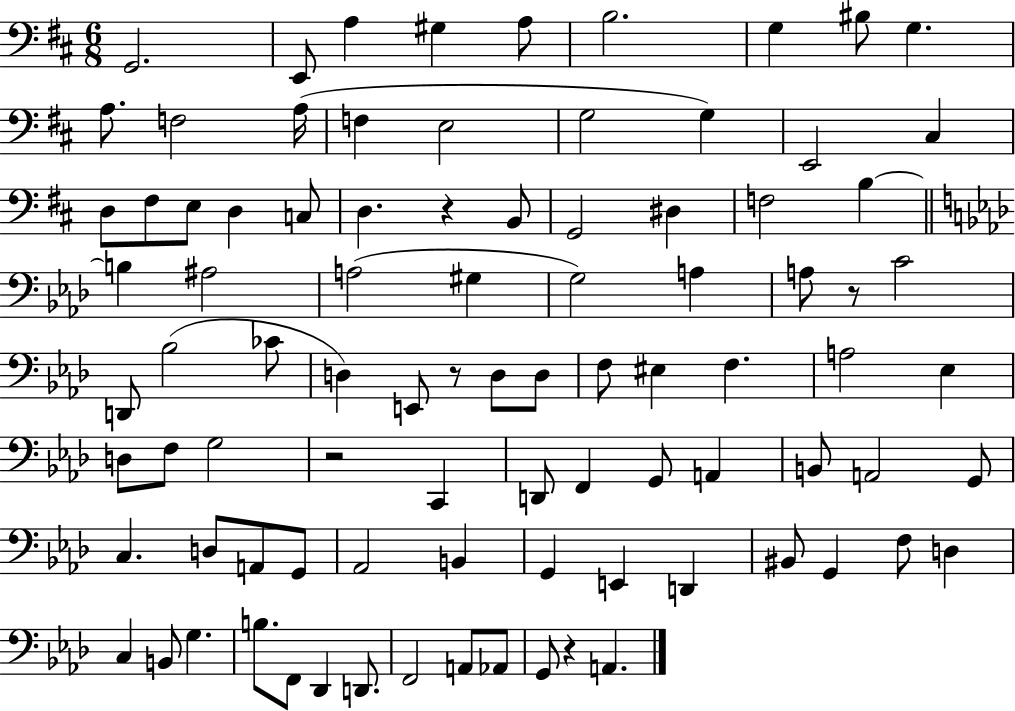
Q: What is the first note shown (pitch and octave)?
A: G2